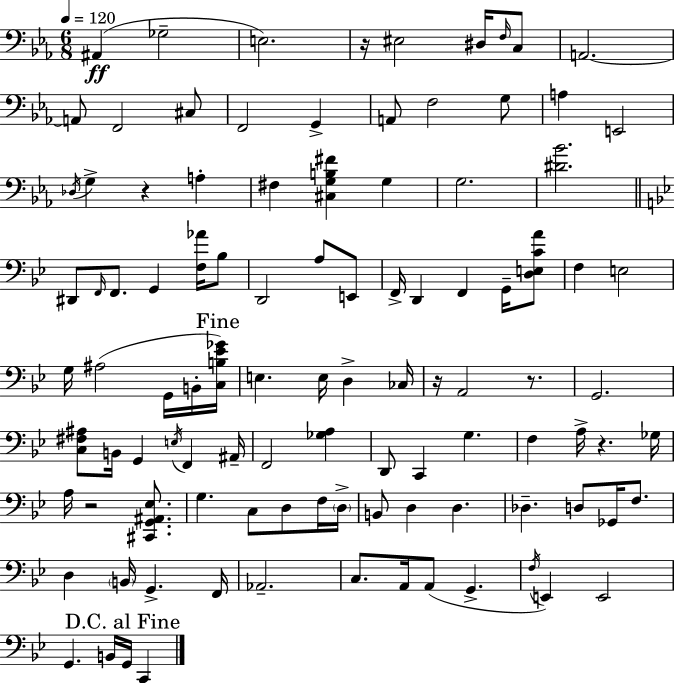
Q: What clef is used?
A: bass